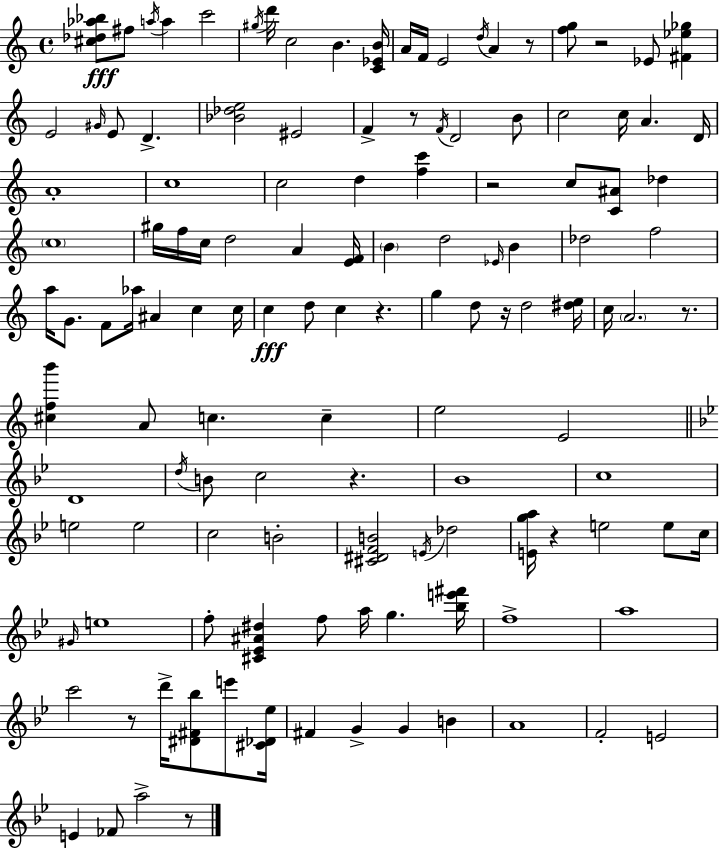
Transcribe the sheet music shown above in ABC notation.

X:1
T:
M:C
L:1/8
K:C
!fff![^c_d_a_b] ^f {/=a/2} =a2 =c'4 | {/^g/2} d'/2 c4 B3 [C_EB]/2 | A/2 F/2 E4 {/d/2} A2 z | [fg] z4 _E [^F_e_g]2 |
E4 {^G/2} E !accent!D3 | [_B_de]4 ^E4 | !accent!F2 z {/F/2} D4 B | c4 c/2 A3 D/2 |
.A8 | c8 | c4 d2 [fc']2 | z4 c [C^A] _d2 |
c8 | ^g/2 f/2 c/2 d4 A2 [EF]/2 | B2 d4 {_E/2} B2 | _d4 f4 |
a/2 G3/2 F _a/2 ^A2 c2 c/2 | !fff!c2 d c2 z3 | g2 d z/2 d4 [^de]/2 | c/2 A6 z3/2 |
[^cfb']2 A =c3 !tenuto!=c2 | e4 E4 ||
K:Gm
D8 | {/d/2} =B c4 z3 | B8 | c8 |
=e4 =e4 | c4 .=B4 | [^C^DF=B]4 {/=E/2} _d4 | [=Ega]/2 z2 =e4 =e c/2 |
{^G/2} =e8 | .f [^CE^A^d]2 f =a/2 g3 [b=e'^f']/2 | !accent!f8 | a8 |
c'4 z !accent!d'/2 [^D^Fb] =e' [^C_D_e]/2 | ^F2 !accent!G2 G2 =B2 | A8 | .F4 =E4 |
=E2 _F !accent!a4 z |]